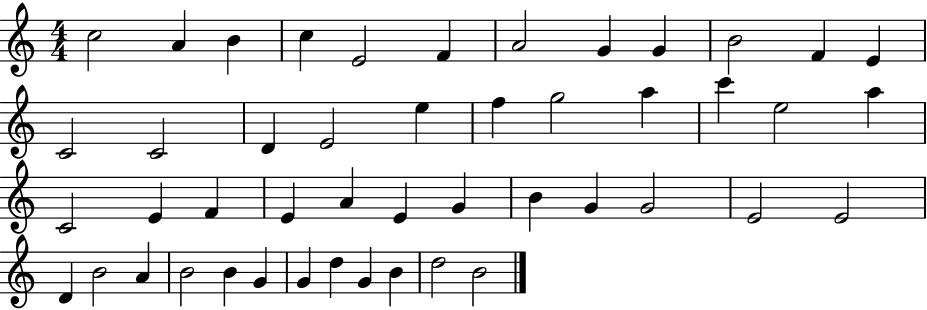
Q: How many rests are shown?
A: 0